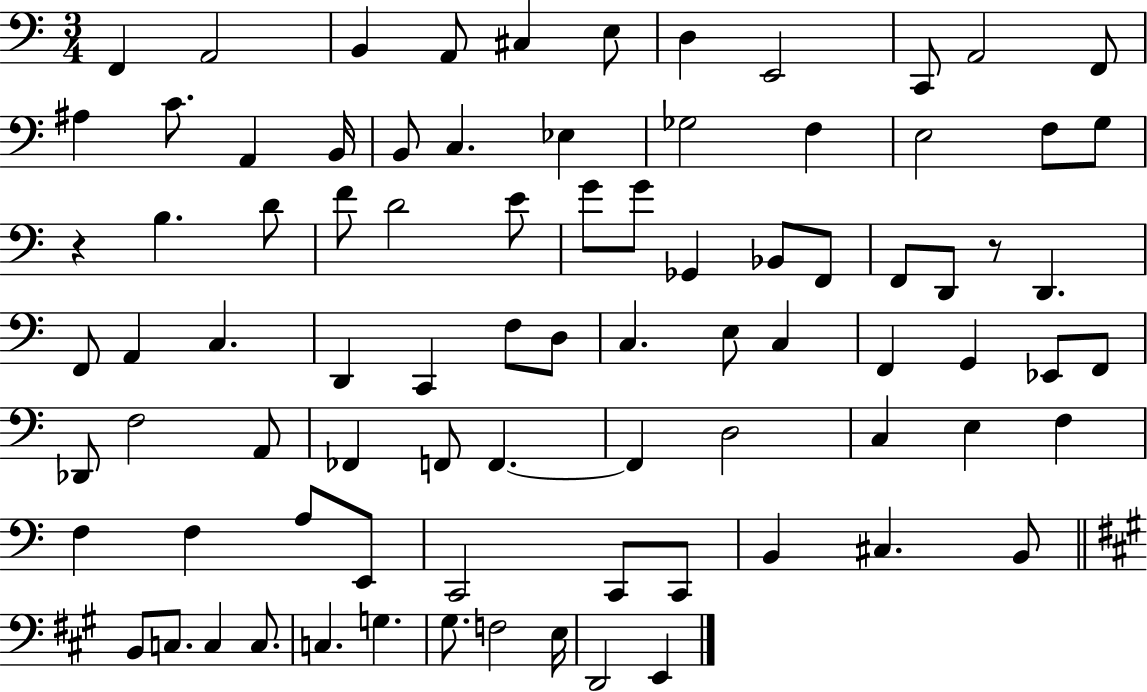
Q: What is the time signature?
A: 3/4